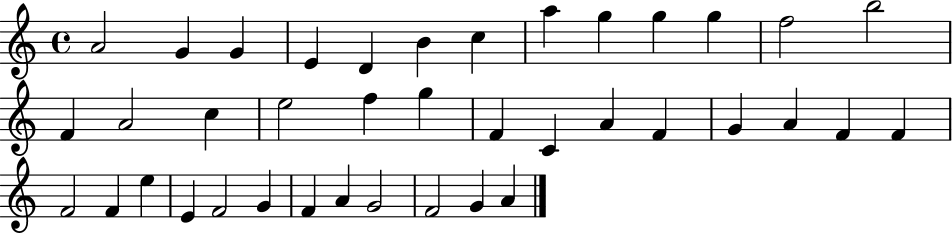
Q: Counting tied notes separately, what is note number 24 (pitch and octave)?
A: G4